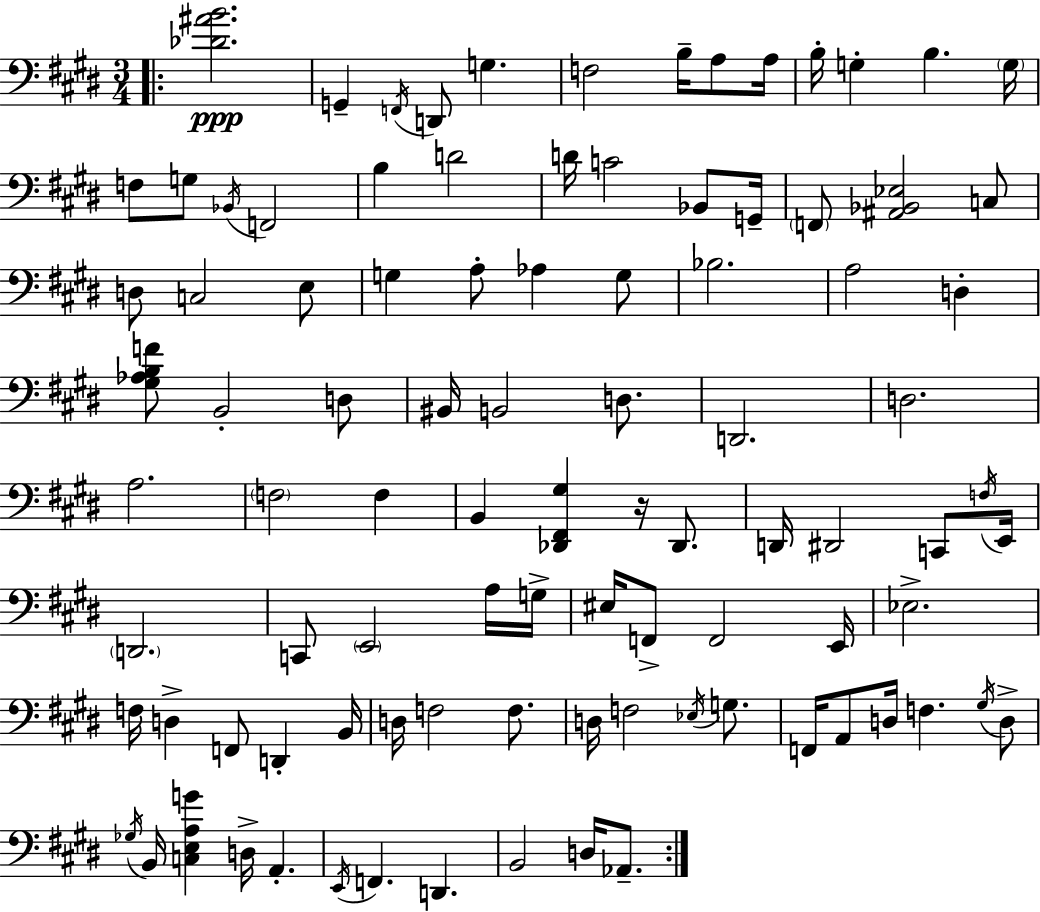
X:1
T:
M:3/4
L:1/8
K:E clef=bass
|: !ppp![_D^AB]6 | !tenuto!=G,,2 {/=F,,/2} =D,, =G,3 | =F,4 !tenuto!B,/2 A, A,/2 | .B,/2 .=G,2 B,3 =G,/2 |
=F, =G, {/_B,,/2} =F,,4 | B,2 =D4 | =D/2 =C4 _B,, !tenuto!=G,,/2 | =F,, [^A,,_B,,_E,]4 =C, |
=D, =C,4 E, | =G,2 .A, _A,2 =G, | _B,6 | A,4 .=D,2 |
[G,_A,B,=F] .B,,4 =D, | ^B,,/2 =B,,4 =D,3/2 | =D,,6 | =D,6 |
A,6 | =F,4 =F,2 | B,,2 [_D,,F,,G,]2 z/2 _D,,3/2 | =D,,/2 ^D,,4 =C,, {/=F,/2} E,,/2 |
=D,,6 | =C,, E,,4 A,/2 !accent!=G,/2 | ^E,/2 !accent!=F,, =F,,4 =E,,/2 | !accent!_E,6 |
=F,/2 !accent!=D,2 =F,, .=D,,2 B,,/2 | =D,/2 =F,4 =F,3/2 | =D,/2 =F,4 {/_E,/2} =G,3/2 | =F,,/2 A,, =D,/2 =F,3 {/G,/2} !accent!=D, |
{/_G,/2} B,,/2 [=C,E,A,=G]2 !accent!=D,/2 .A,,3 | {/E,,/2} =F,,3 =D,,3 | B,,4 =D,/2 !tenuto!_A,,3/2 :|